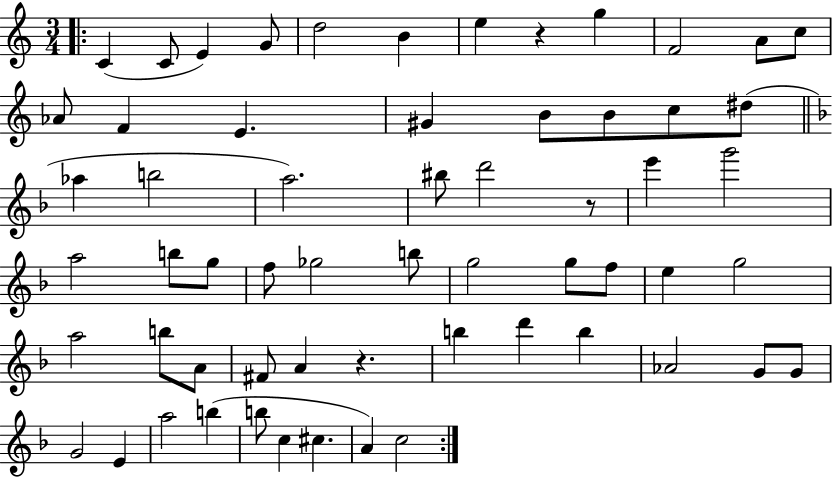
C4/q C4/e E4/q G4/e D5/h B4/q E5/q R/q G5/q F4/h A4/e C5/e Ab4/e F4/q E4/q. G#4/q B4/e B4/e C5/e D#5/e Ab5/q B5/h A5/h. B#5/e D6/h R/e E6/q G6/h A5/h B5/e G5/e F5/e Gb5/h B5/e G5/h G5/e F5/e E5/q G5/h A5/h B5/e A4/e F#4/e A4/q R/q. B5/q D6/q B5/q Ab4/h G4/e G4/e G4/h E4/q A5/h B5/q B5/e C5/q C#5/q. A4/q C5/h